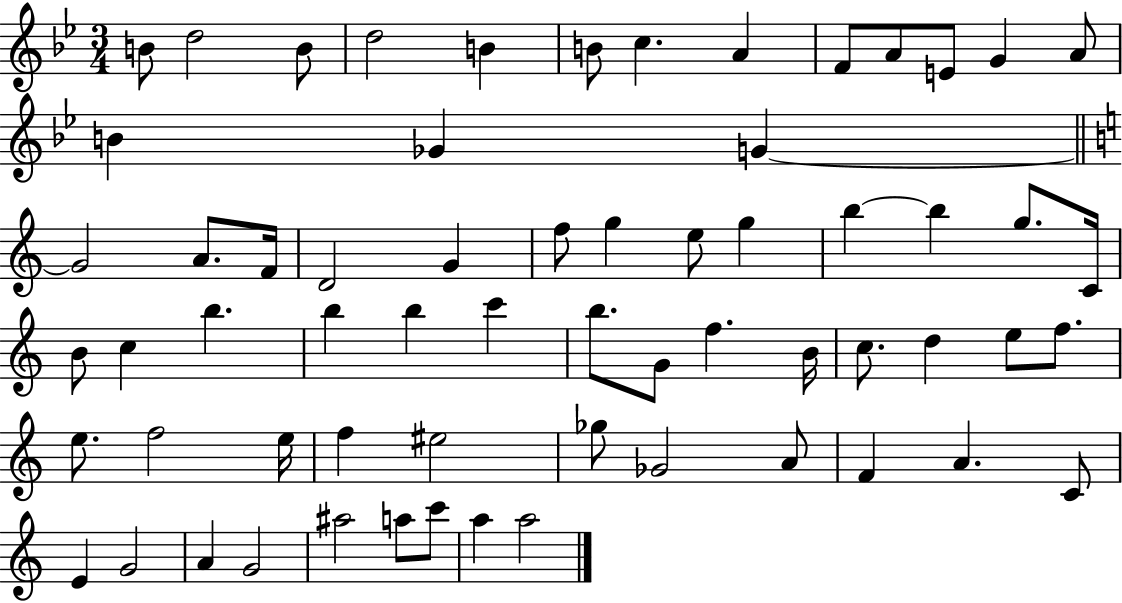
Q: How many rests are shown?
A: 0